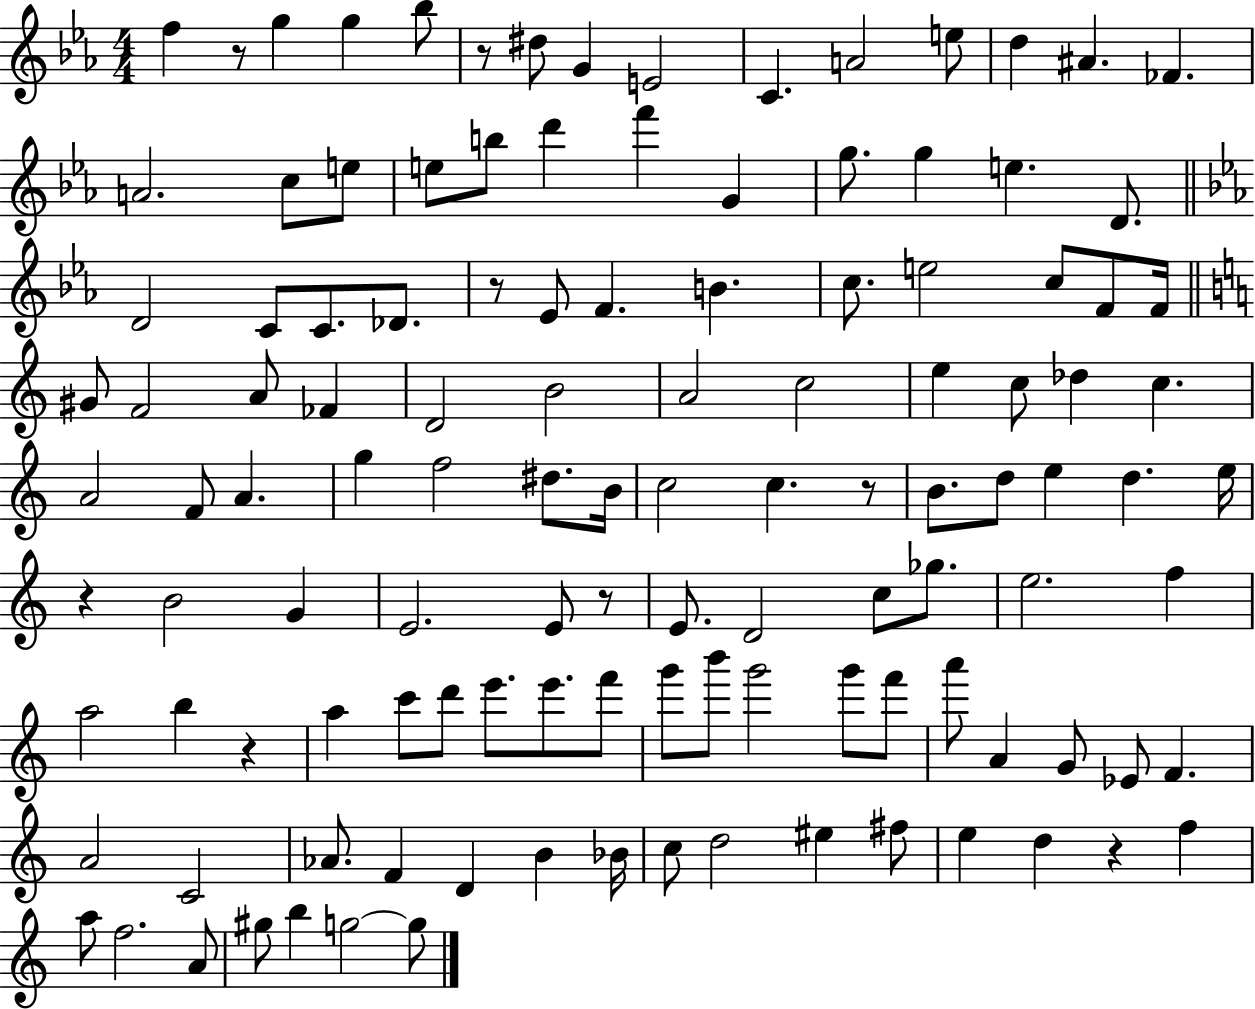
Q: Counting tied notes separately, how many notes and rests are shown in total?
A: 120